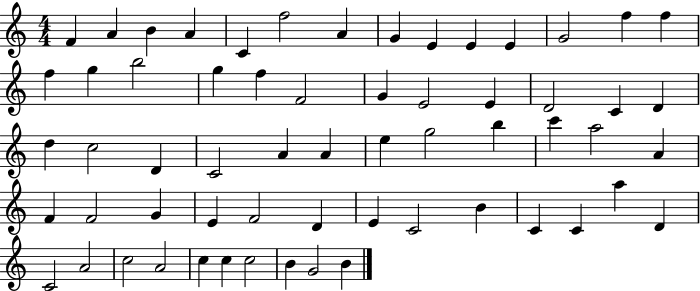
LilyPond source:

{
  \clef treble
  \numericTimeSignature
  \time 4/4
  \key c \major
  f'4 a'4 b'4 a'4 | c'4 f''2 a'4 | g'4 e'4 e'4 e'4 | g'2 f''4 f''4 | \break f''4 g''4 b''2 | g''4 f''4 f'2 | g'4 e'2 e'4 | d'2 c'4 d'4 | \break d''4 c''2 d'4 | c'2 a'4 a'4 | e''4 g''2 b''4 | c'''4 a''2 a'4 | \break f'4 f'2 g'4 | e'4 f'2 d'4 | e'4 c'2 b'4 | c'4 c'4 a''4 d'4 | \break c'2 a'2 | c''2 a'2 | c''4 c''4 c''2 | b'4 g'2 b'4 | \break \bar "|."
}